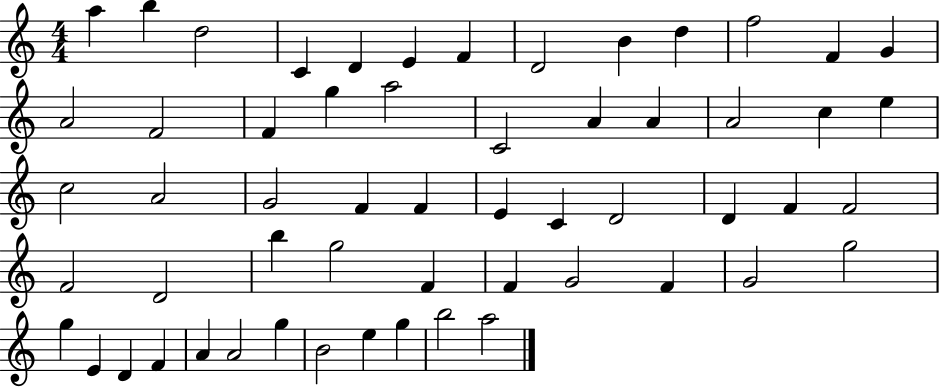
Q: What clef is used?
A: treble